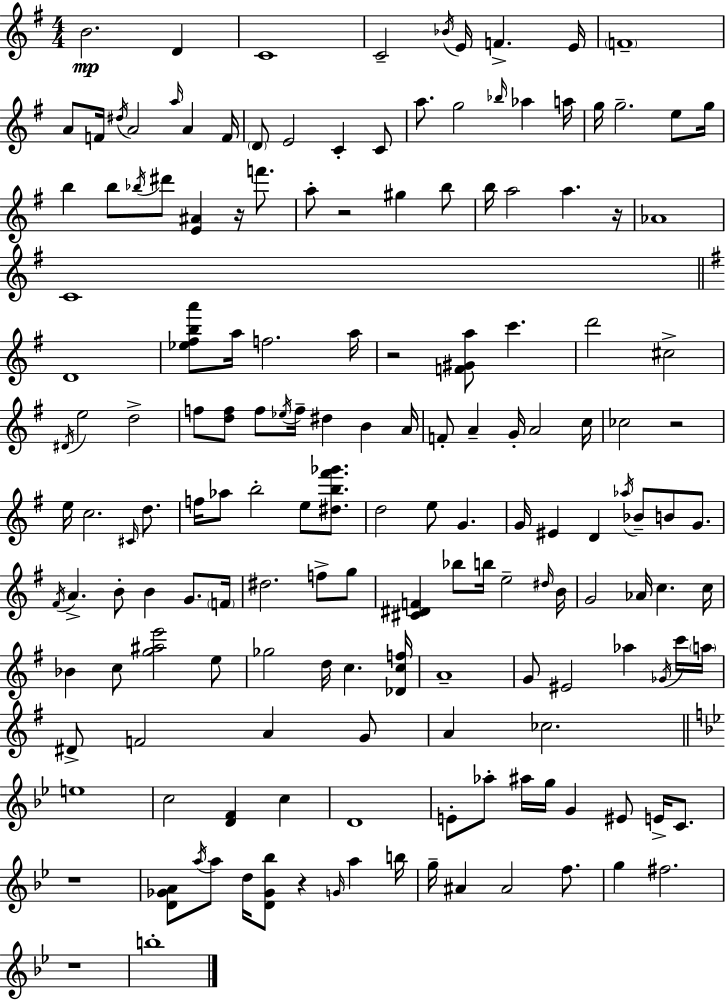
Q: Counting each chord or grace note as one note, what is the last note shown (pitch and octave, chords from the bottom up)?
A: B5